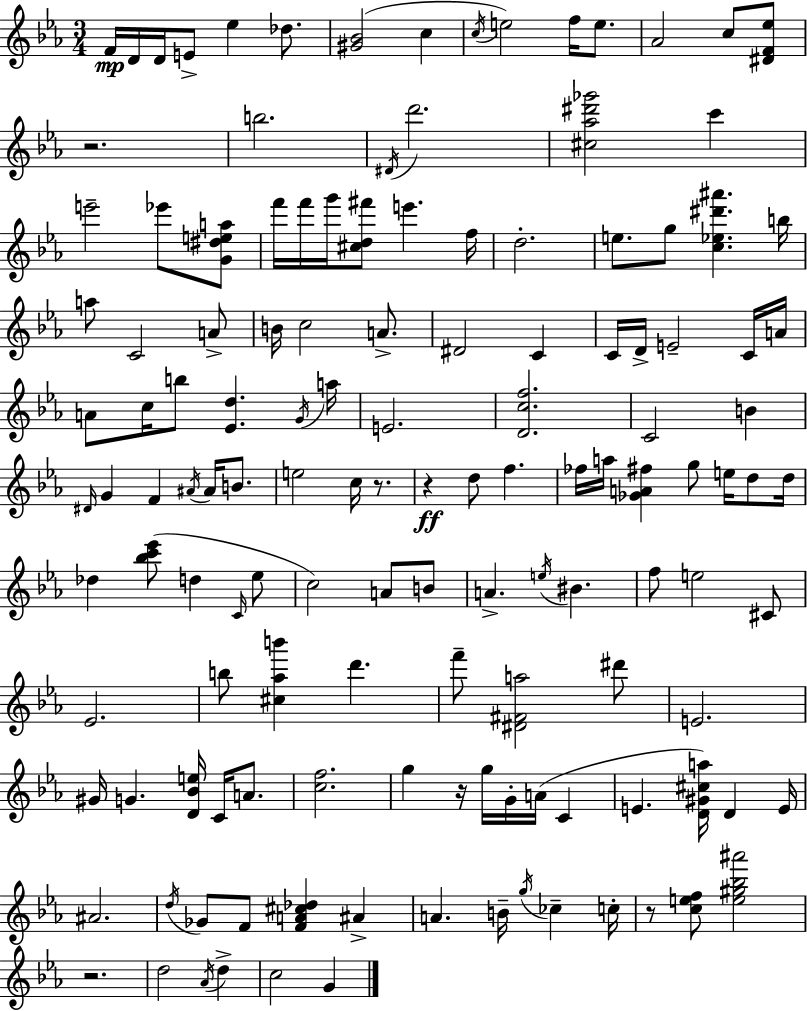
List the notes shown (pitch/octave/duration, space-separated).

F4/s D4/s D4/s E4/e Eb5/q Db5/e. [G#4,Bb4]/h C5/q {C5/s} E5/h F5/s E5/e. Ab4/h C5/e [D#4,F4,Eb5]/e R/h. B5/h. {D#4/s} D6/h. [C#5,Ab5,D#6,Gb6]/h C6/q E6/h Eb6/e [G4,D#5,E5,A5]/e F6/s F6/s G6/s [C#5,D5,F#6]/e E6/q. F5/s D5/h. E5/e. G5/e [C5,Eb5,D#6,A#6]/q. B5/s A5/e C4/h A4/e B4/s C5/h A4/e. D#4/h C4/q C4/s D4/s E4/h C4/s A4/s A4/e C5/s B5/e [Eb4,D5]/q. {G4/s} A5/s E4/h. [D4,C5,F5]/h. C4/h B4/q {D#4/s} G4/q F4/q {A#4/s} A#4/s B4/e. E5/h C5/s R/e. R/q D5/e F5/q. Fb5/s A5/s [Gb4,A4,F#5]/q G5/e E5/s D5/e D5/s Db5/q [Bb5,C6,Eb6]/e D5/q {C4/s} Eb5/e C5/h A4/e B4/e A4/q. {E5/s} B#4/q. F5/e E5/h C#4/e Eb4/h. B5/e [C#5,Ab5,B6]/q D6/q. F6/e [D#4,F#4,A5]/h D#6/e E4/h. G#4/s G4/q. [D4,Bb4,E5]/s C4/s A4/e. [C5,F5]/h. G5/q R/s G5/s G4/s A4/s C4/q E4/q. [D4,G#4,C#5,A5]/s D4/q E4/s A#4/h. {D5/s} Gb4/e F4/e [F4,A4,C#5,Db5]/q A#4/q A4/q. B4/s {G5/s} Cb5/q C5/s R/e [C5,E5,F5]/e [E5,G#5,Bb5,A#6]/h R/h. D5/h {Ab4/s} D5/q C5/h G4/q